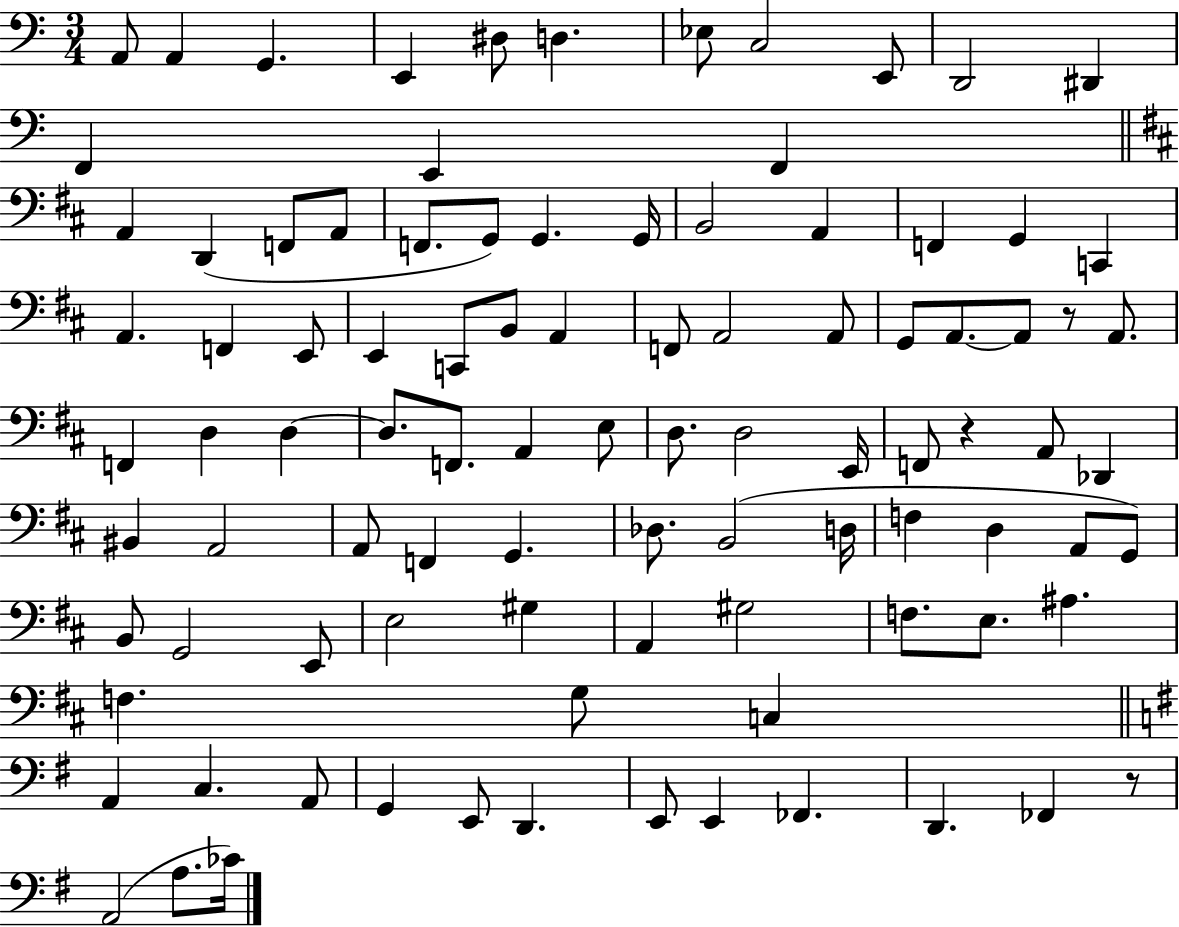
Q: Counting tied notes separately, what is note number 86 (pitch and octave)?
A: E2